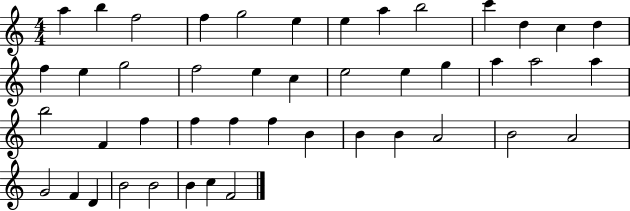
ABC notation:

X:1
T:
M:4/4
L:1/8
K:C
a2 b2 f4 | f2 g4 e2 | e2 a2 b4 | c'2 d2 c2 d2 |
f2 e2 g4 | f4 e2 c2 | e4 e2 g2 | a2 a4 a2 |
b4 F2 f2 | f2 f2 f2 B2 | B2 B2 A4 | B4 A4 |
G4 F2 D2 | B4 B4 | B2 c2 F4 |]